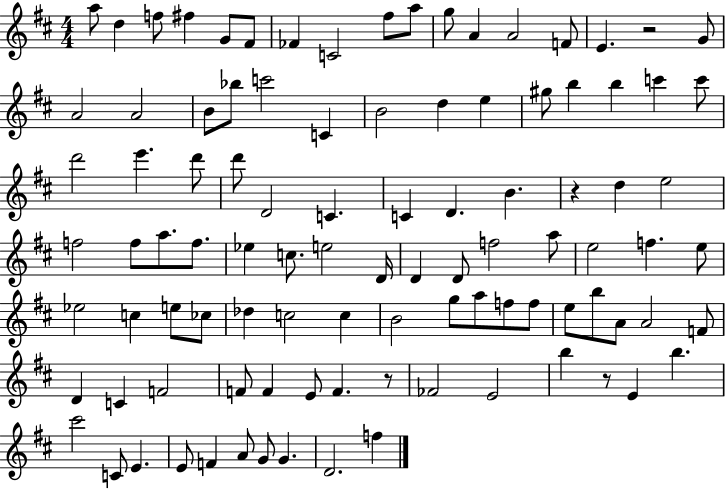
{
  \clef treble
  \numericTimeSignature
  \time 4/4
  \key d \major
  a''8 d''4 f''8 fis''4 g'8 fis'8 | fes'4 c'2 fis''8 a''8 | g''8 a'4 a'2 f'8 | e'4. r2 g'8 | \break a'2 a'2 | b'8 bes''8 c'''2 c'4 | b'2 d''4 e''4 | gis''8 b''4 b''4 c'''4 c'''8 | \break d'''2 e'''4. d'''8 | d'''8 d'2 c'4. | c'4 d'4. b'4. | r4 d''4 e''2 | \break f''2 f''8 a''8. f''8. | ees''4 c''8. e''2 d'16 | d'4 d'8 f''2 a''8 | e''2 f''4. e''8 | \break ees''2 c''4 e''8 ces''8 | des''4 c''2 c''4 | b'2 g''8 a''8 f''8 f''8 | e''8 b''8 a'8 a'2 f'8 | \break d'4 c'4 f'2 | f'8 f'4 e'8 f'4. r8 | fes'2 e'2 | b''4 r8 e'4 b''4. | \break cis'''2 c'8 e'4. | e'8 f'4 a'8 g'8 g'4. | d'2. f''4 | \bar "|."
}